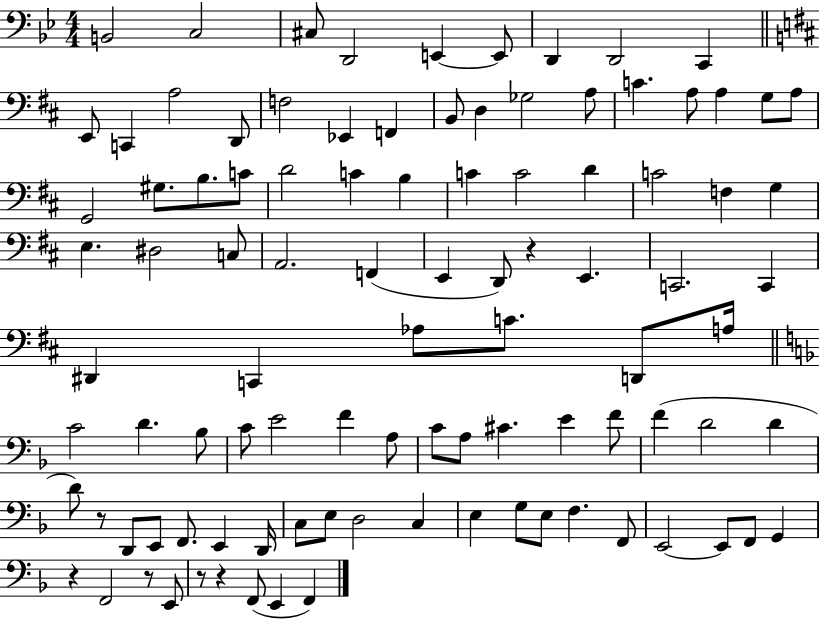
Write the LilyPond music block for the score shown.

{
  \clef bass
  \numericTimeSignature
  \time 4/4
  \key bes \major
  b,2 c2 | cis8 d,2 e,4~ e,8 | d,4 d,2 c,4 | \bar "||" \break \key b \minor e,8 c,4 a2 d,8 | f2 ees,4 f,4 | b,8 d4 ges2 a8 | c'4. a8 a4 g8 a8 | \break g,2 gis8. b8. c'8 | d'2 c'4 b4 | c'4 c'2 d'4 | c'2 f4 g4 | \break e4. dis2 c8 | a,2. f,4( | e,4 d,8) r4 e,4. | c,2. c,4 | \break dis,4 c,4 aes8 c'8. d,8 a16 | \bar "||" \break \key f \major c'2 d'4. bes8 | c'8 e'2 f'4 a8 | c'8 a8 cis'4. e'4 f'8 | f'4( d'2 d'4 | \break d'8) r8 d,8 e,8 f,8. e,4 d,16 | c8 e8 d2 c4 | e4 g8 e8 f4. f,8 | e,2~ e,8 f,8 g,4 | \break r4 f,2 r8 e,8 | r8 r4 f,8( e,4 f,4) | \bar "|."
}